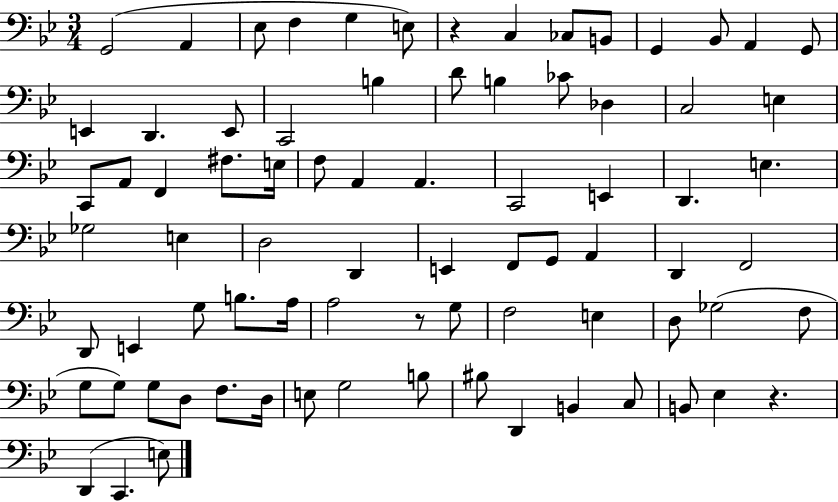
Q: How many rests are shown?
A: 3